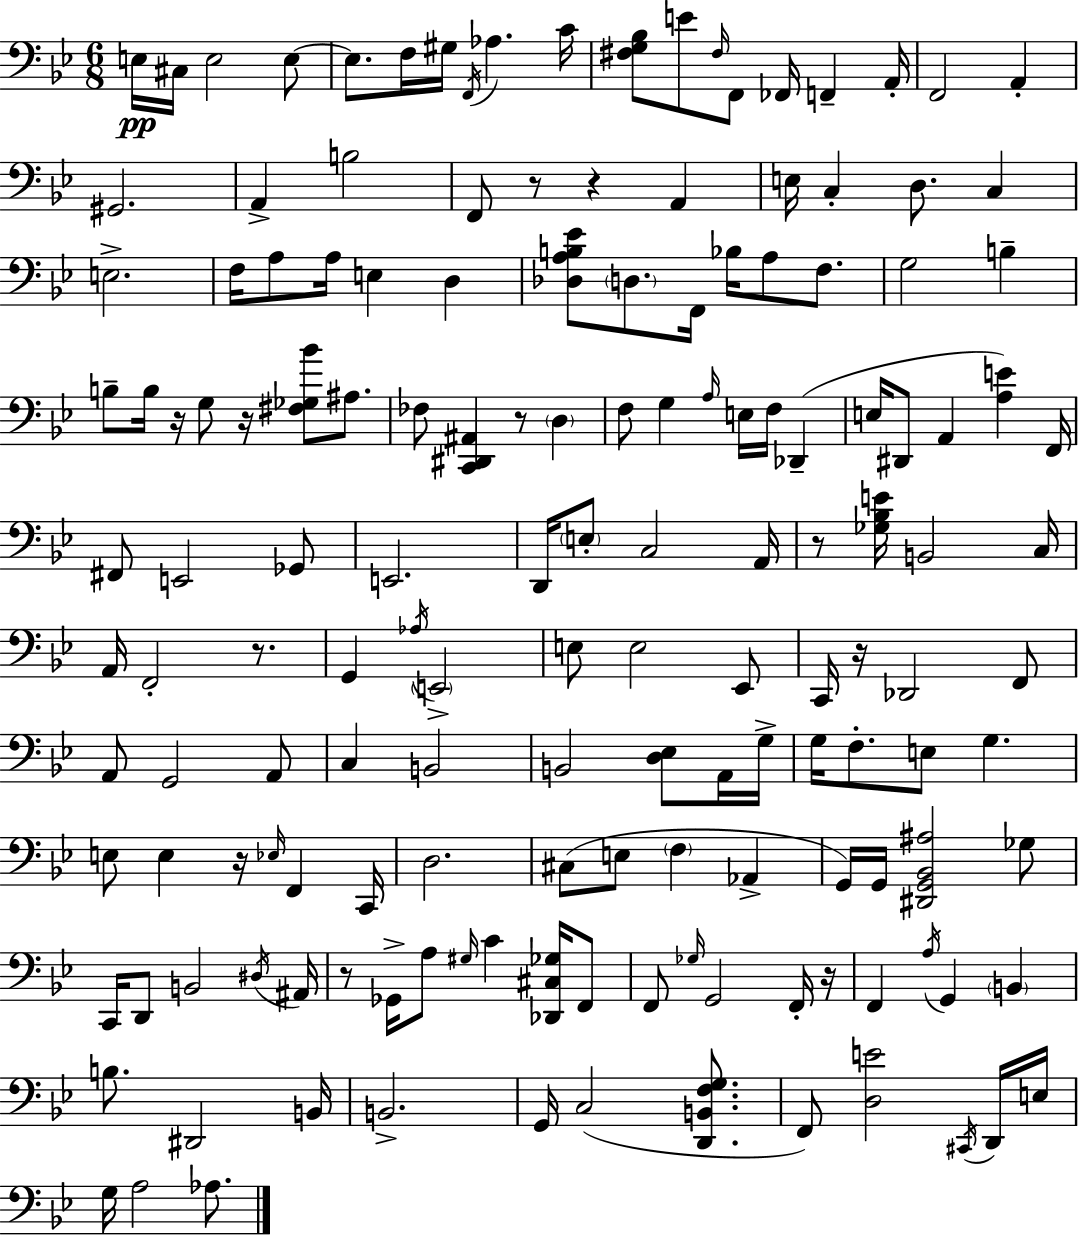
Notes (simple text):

E3/s C#3/s E3/h E3/e E3/e. F3/s G#3/s {F2/s} Ab3/q. C4/s [F#3,G3,Bb3]/e E4/e {F#3/s} F2/e Fb2/s F2/q A2/s F2/h A2/q G#2/h. A2/q B3/h F2/e R/e R/q A2/q E3/s C3/q D3/e. C3/q E3/h. F3/s A3/e A3/s E3/q D3/q [Db3,A3,B3,Eb4]/e D3/e. F2/s Bb3/s A3/e F3/e. G3/h B3/q B3/e B3/s R/s G3/e R/s [F#3,Gb3,Bb4]/e A#3/e. Fb3/e [C2,D#2,A#2]/q R/e D3/q F3/e G3/q {A3/s} E3/s F3/s Db2/q E3/s D#2/e A2/q [A3,E4]/q F2/s F#2/e E2/h Gb2/e E2/h. D2/s E3/e C3/h A2/s R/e [Gb3,Bb3,E4]/s B2/h C3/s A2/s F2/h R/e. G2/q {Ab3/s} E2/h E3/e E3/h Eb2/e C2/s R/s Db2/h F2/e A2/e G2/h A2/e C3/q B2/h B2/h [D3,Eb3]/e A2/s G3/s G3/s F3/e. E3/e G3/q. E3/e E3/q R/s {Eb3/s} F2/q C2/s D3/h. C#3/e E3/e F3/q Ab2/q G2/s G2/s [D#2,G2,Bb2,A#3]/h Gb3/e C2/s D2/e B2/h {D#3/s} A#2/s R/e Gb2/s A3/e {G#3/s} C4/q [Db2,C#3,Gb3]/s F2/e F2/e {Gb3/s} G2/h F2/s R/s F2/q {A3/s} G2/q B2/q B3/e. D#2/h B2/s B2/h. G2/s C3/h [D2,B2,F3,G3]/e. F2/e [D3,E4]/h {C#2/s} D2/s E3/s G3/s A3/h Ab3/e.